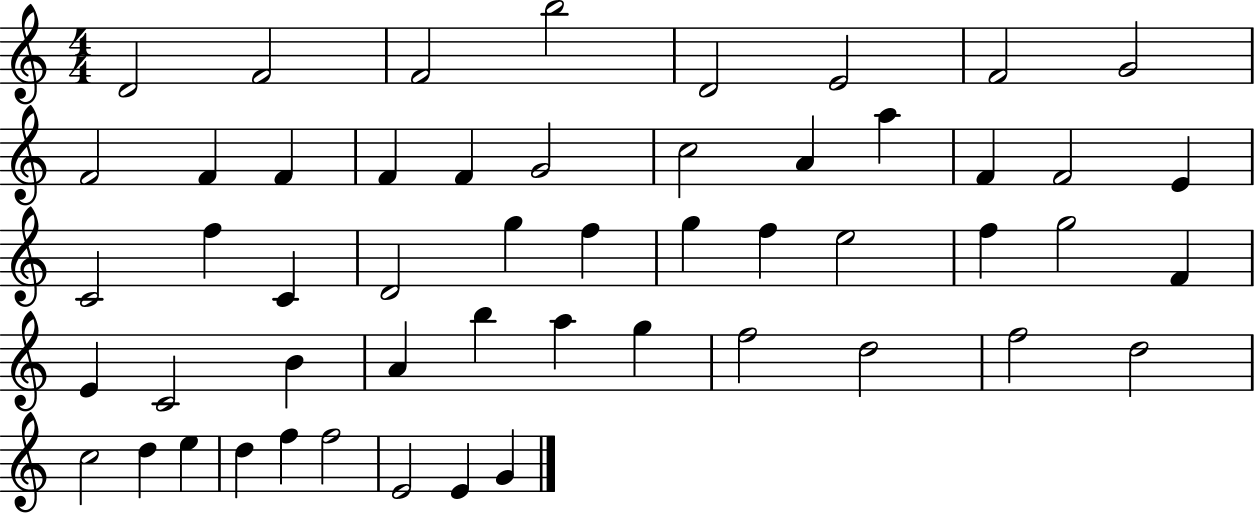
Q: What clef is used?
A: treble